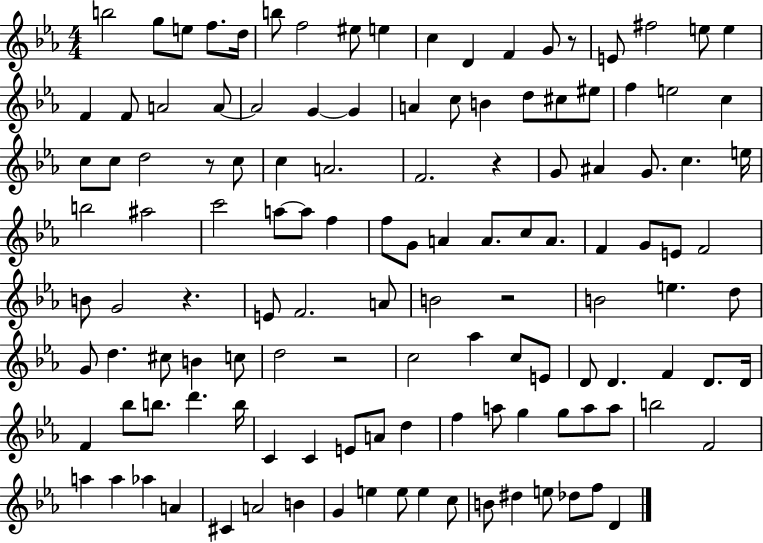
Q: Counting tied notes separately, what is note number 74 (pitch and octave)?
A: B4